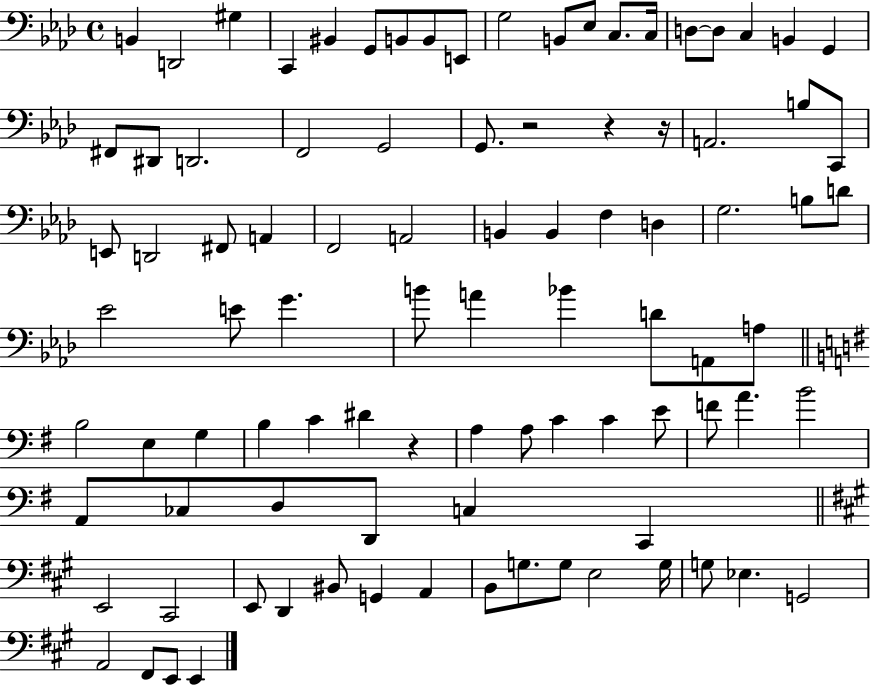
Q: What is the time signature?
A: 4/4